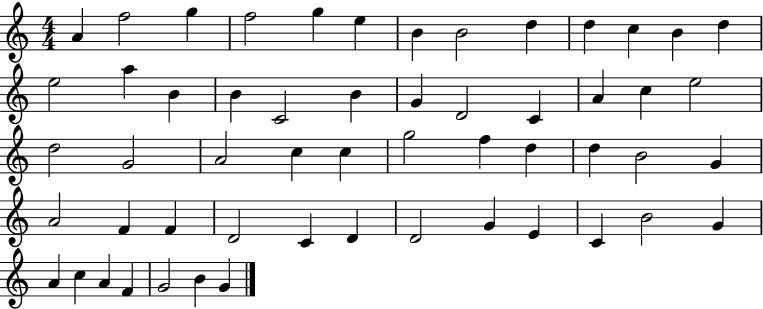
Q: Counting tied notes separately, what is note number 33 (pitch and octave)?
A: D5